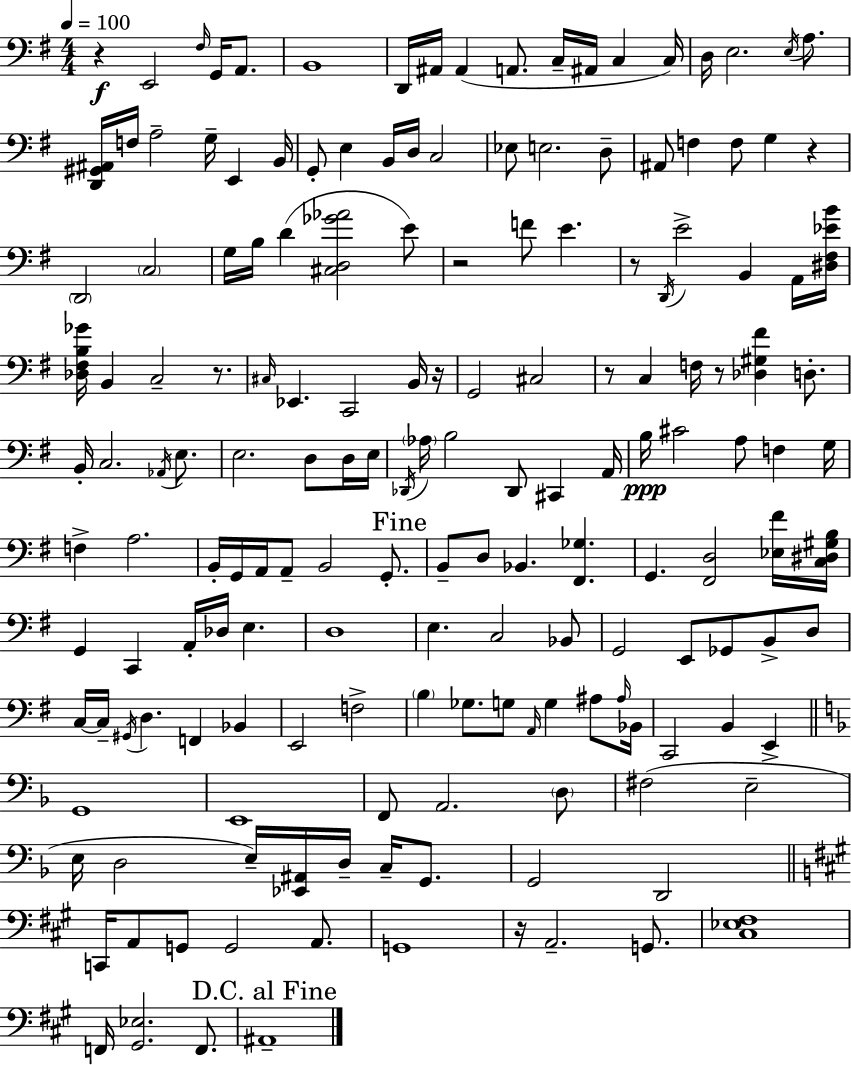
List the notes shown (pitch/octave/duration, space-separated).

R/q E2/h {F#3/s} G2/s A2/e. B2/w D2/s A#2/s A#2/q A2/e. C3/s A#2/s C3/q C3/s D3/s E3/h. {E3/s} A3/e. [D2,G#2,A#2]/s F3/s A3/h G3/s E2/q B2/s G2/e E3/q B2/s D3/s C3/h Eb3/e E3/h. D3/e A#2/e F3/q F3/e G3/q R/q D2/h C3/h G3/s B3/s D4/q [C#3,D3,Gb4,Ab4]/h E4/e R/h F4/e E4/q. R/e {D2/s} E4/h B2/q A2/s [D#3,F#3,Eb4,B4]/s [Db3,F#3,B3,Gb4]/s B2/q C3/h R/e. {C#3/s} Eb2/q. C2/h B2/s R/s G2/h C#3/h R/e C3/q F3/s R/e [Db3,G#3,F#4]/q D3/e. B2/s C3/h. {Ab2/s} E3/e. E3/h. D3/e D3/s E3/s {Db2/s} Ab3/s B3/h Db2/e C#2/q A2/s B3/s C#4/h A3/e F3/q G3/s F3/q A3/h. B2/s G2/s A2/s A2/e B2/h G2/e. B2/e D3/e Bb2/q. [F#2,Gb3]/q. G2/q. [F#2,D3]/h [Eb3,F#4]/s [C3,D#3,G#3,B3]/s G2/q C2/q A2/s Db3/s E3/q. D3/w E3/q. C3/h Bb2/e G2/h E2/e Gb2/e B2/e D3/e C3/s C3/s {G#2/s} D3/q. F2/q Bb2/q E2/h F3/h B3/q Gb3/e. G3/e {A2/s} G3/q A#3/e {A#3/s} Bb2/s C2/h B2/q E2/q G2/w E2/w F2/e A2/h. D3/e F#3/h E3/h E3/s D3/h E3/s [Eb2,A#2]/s D3/s C3/s G2/e. G2/h D2/h C2/s A2/e G2/e G2/h A2/e. G2/w R/s A2/h. G2/e. [C#3,Eb3,F#3]/w F2/s [G#2,Eb3]/h. F2/e. A#2/w